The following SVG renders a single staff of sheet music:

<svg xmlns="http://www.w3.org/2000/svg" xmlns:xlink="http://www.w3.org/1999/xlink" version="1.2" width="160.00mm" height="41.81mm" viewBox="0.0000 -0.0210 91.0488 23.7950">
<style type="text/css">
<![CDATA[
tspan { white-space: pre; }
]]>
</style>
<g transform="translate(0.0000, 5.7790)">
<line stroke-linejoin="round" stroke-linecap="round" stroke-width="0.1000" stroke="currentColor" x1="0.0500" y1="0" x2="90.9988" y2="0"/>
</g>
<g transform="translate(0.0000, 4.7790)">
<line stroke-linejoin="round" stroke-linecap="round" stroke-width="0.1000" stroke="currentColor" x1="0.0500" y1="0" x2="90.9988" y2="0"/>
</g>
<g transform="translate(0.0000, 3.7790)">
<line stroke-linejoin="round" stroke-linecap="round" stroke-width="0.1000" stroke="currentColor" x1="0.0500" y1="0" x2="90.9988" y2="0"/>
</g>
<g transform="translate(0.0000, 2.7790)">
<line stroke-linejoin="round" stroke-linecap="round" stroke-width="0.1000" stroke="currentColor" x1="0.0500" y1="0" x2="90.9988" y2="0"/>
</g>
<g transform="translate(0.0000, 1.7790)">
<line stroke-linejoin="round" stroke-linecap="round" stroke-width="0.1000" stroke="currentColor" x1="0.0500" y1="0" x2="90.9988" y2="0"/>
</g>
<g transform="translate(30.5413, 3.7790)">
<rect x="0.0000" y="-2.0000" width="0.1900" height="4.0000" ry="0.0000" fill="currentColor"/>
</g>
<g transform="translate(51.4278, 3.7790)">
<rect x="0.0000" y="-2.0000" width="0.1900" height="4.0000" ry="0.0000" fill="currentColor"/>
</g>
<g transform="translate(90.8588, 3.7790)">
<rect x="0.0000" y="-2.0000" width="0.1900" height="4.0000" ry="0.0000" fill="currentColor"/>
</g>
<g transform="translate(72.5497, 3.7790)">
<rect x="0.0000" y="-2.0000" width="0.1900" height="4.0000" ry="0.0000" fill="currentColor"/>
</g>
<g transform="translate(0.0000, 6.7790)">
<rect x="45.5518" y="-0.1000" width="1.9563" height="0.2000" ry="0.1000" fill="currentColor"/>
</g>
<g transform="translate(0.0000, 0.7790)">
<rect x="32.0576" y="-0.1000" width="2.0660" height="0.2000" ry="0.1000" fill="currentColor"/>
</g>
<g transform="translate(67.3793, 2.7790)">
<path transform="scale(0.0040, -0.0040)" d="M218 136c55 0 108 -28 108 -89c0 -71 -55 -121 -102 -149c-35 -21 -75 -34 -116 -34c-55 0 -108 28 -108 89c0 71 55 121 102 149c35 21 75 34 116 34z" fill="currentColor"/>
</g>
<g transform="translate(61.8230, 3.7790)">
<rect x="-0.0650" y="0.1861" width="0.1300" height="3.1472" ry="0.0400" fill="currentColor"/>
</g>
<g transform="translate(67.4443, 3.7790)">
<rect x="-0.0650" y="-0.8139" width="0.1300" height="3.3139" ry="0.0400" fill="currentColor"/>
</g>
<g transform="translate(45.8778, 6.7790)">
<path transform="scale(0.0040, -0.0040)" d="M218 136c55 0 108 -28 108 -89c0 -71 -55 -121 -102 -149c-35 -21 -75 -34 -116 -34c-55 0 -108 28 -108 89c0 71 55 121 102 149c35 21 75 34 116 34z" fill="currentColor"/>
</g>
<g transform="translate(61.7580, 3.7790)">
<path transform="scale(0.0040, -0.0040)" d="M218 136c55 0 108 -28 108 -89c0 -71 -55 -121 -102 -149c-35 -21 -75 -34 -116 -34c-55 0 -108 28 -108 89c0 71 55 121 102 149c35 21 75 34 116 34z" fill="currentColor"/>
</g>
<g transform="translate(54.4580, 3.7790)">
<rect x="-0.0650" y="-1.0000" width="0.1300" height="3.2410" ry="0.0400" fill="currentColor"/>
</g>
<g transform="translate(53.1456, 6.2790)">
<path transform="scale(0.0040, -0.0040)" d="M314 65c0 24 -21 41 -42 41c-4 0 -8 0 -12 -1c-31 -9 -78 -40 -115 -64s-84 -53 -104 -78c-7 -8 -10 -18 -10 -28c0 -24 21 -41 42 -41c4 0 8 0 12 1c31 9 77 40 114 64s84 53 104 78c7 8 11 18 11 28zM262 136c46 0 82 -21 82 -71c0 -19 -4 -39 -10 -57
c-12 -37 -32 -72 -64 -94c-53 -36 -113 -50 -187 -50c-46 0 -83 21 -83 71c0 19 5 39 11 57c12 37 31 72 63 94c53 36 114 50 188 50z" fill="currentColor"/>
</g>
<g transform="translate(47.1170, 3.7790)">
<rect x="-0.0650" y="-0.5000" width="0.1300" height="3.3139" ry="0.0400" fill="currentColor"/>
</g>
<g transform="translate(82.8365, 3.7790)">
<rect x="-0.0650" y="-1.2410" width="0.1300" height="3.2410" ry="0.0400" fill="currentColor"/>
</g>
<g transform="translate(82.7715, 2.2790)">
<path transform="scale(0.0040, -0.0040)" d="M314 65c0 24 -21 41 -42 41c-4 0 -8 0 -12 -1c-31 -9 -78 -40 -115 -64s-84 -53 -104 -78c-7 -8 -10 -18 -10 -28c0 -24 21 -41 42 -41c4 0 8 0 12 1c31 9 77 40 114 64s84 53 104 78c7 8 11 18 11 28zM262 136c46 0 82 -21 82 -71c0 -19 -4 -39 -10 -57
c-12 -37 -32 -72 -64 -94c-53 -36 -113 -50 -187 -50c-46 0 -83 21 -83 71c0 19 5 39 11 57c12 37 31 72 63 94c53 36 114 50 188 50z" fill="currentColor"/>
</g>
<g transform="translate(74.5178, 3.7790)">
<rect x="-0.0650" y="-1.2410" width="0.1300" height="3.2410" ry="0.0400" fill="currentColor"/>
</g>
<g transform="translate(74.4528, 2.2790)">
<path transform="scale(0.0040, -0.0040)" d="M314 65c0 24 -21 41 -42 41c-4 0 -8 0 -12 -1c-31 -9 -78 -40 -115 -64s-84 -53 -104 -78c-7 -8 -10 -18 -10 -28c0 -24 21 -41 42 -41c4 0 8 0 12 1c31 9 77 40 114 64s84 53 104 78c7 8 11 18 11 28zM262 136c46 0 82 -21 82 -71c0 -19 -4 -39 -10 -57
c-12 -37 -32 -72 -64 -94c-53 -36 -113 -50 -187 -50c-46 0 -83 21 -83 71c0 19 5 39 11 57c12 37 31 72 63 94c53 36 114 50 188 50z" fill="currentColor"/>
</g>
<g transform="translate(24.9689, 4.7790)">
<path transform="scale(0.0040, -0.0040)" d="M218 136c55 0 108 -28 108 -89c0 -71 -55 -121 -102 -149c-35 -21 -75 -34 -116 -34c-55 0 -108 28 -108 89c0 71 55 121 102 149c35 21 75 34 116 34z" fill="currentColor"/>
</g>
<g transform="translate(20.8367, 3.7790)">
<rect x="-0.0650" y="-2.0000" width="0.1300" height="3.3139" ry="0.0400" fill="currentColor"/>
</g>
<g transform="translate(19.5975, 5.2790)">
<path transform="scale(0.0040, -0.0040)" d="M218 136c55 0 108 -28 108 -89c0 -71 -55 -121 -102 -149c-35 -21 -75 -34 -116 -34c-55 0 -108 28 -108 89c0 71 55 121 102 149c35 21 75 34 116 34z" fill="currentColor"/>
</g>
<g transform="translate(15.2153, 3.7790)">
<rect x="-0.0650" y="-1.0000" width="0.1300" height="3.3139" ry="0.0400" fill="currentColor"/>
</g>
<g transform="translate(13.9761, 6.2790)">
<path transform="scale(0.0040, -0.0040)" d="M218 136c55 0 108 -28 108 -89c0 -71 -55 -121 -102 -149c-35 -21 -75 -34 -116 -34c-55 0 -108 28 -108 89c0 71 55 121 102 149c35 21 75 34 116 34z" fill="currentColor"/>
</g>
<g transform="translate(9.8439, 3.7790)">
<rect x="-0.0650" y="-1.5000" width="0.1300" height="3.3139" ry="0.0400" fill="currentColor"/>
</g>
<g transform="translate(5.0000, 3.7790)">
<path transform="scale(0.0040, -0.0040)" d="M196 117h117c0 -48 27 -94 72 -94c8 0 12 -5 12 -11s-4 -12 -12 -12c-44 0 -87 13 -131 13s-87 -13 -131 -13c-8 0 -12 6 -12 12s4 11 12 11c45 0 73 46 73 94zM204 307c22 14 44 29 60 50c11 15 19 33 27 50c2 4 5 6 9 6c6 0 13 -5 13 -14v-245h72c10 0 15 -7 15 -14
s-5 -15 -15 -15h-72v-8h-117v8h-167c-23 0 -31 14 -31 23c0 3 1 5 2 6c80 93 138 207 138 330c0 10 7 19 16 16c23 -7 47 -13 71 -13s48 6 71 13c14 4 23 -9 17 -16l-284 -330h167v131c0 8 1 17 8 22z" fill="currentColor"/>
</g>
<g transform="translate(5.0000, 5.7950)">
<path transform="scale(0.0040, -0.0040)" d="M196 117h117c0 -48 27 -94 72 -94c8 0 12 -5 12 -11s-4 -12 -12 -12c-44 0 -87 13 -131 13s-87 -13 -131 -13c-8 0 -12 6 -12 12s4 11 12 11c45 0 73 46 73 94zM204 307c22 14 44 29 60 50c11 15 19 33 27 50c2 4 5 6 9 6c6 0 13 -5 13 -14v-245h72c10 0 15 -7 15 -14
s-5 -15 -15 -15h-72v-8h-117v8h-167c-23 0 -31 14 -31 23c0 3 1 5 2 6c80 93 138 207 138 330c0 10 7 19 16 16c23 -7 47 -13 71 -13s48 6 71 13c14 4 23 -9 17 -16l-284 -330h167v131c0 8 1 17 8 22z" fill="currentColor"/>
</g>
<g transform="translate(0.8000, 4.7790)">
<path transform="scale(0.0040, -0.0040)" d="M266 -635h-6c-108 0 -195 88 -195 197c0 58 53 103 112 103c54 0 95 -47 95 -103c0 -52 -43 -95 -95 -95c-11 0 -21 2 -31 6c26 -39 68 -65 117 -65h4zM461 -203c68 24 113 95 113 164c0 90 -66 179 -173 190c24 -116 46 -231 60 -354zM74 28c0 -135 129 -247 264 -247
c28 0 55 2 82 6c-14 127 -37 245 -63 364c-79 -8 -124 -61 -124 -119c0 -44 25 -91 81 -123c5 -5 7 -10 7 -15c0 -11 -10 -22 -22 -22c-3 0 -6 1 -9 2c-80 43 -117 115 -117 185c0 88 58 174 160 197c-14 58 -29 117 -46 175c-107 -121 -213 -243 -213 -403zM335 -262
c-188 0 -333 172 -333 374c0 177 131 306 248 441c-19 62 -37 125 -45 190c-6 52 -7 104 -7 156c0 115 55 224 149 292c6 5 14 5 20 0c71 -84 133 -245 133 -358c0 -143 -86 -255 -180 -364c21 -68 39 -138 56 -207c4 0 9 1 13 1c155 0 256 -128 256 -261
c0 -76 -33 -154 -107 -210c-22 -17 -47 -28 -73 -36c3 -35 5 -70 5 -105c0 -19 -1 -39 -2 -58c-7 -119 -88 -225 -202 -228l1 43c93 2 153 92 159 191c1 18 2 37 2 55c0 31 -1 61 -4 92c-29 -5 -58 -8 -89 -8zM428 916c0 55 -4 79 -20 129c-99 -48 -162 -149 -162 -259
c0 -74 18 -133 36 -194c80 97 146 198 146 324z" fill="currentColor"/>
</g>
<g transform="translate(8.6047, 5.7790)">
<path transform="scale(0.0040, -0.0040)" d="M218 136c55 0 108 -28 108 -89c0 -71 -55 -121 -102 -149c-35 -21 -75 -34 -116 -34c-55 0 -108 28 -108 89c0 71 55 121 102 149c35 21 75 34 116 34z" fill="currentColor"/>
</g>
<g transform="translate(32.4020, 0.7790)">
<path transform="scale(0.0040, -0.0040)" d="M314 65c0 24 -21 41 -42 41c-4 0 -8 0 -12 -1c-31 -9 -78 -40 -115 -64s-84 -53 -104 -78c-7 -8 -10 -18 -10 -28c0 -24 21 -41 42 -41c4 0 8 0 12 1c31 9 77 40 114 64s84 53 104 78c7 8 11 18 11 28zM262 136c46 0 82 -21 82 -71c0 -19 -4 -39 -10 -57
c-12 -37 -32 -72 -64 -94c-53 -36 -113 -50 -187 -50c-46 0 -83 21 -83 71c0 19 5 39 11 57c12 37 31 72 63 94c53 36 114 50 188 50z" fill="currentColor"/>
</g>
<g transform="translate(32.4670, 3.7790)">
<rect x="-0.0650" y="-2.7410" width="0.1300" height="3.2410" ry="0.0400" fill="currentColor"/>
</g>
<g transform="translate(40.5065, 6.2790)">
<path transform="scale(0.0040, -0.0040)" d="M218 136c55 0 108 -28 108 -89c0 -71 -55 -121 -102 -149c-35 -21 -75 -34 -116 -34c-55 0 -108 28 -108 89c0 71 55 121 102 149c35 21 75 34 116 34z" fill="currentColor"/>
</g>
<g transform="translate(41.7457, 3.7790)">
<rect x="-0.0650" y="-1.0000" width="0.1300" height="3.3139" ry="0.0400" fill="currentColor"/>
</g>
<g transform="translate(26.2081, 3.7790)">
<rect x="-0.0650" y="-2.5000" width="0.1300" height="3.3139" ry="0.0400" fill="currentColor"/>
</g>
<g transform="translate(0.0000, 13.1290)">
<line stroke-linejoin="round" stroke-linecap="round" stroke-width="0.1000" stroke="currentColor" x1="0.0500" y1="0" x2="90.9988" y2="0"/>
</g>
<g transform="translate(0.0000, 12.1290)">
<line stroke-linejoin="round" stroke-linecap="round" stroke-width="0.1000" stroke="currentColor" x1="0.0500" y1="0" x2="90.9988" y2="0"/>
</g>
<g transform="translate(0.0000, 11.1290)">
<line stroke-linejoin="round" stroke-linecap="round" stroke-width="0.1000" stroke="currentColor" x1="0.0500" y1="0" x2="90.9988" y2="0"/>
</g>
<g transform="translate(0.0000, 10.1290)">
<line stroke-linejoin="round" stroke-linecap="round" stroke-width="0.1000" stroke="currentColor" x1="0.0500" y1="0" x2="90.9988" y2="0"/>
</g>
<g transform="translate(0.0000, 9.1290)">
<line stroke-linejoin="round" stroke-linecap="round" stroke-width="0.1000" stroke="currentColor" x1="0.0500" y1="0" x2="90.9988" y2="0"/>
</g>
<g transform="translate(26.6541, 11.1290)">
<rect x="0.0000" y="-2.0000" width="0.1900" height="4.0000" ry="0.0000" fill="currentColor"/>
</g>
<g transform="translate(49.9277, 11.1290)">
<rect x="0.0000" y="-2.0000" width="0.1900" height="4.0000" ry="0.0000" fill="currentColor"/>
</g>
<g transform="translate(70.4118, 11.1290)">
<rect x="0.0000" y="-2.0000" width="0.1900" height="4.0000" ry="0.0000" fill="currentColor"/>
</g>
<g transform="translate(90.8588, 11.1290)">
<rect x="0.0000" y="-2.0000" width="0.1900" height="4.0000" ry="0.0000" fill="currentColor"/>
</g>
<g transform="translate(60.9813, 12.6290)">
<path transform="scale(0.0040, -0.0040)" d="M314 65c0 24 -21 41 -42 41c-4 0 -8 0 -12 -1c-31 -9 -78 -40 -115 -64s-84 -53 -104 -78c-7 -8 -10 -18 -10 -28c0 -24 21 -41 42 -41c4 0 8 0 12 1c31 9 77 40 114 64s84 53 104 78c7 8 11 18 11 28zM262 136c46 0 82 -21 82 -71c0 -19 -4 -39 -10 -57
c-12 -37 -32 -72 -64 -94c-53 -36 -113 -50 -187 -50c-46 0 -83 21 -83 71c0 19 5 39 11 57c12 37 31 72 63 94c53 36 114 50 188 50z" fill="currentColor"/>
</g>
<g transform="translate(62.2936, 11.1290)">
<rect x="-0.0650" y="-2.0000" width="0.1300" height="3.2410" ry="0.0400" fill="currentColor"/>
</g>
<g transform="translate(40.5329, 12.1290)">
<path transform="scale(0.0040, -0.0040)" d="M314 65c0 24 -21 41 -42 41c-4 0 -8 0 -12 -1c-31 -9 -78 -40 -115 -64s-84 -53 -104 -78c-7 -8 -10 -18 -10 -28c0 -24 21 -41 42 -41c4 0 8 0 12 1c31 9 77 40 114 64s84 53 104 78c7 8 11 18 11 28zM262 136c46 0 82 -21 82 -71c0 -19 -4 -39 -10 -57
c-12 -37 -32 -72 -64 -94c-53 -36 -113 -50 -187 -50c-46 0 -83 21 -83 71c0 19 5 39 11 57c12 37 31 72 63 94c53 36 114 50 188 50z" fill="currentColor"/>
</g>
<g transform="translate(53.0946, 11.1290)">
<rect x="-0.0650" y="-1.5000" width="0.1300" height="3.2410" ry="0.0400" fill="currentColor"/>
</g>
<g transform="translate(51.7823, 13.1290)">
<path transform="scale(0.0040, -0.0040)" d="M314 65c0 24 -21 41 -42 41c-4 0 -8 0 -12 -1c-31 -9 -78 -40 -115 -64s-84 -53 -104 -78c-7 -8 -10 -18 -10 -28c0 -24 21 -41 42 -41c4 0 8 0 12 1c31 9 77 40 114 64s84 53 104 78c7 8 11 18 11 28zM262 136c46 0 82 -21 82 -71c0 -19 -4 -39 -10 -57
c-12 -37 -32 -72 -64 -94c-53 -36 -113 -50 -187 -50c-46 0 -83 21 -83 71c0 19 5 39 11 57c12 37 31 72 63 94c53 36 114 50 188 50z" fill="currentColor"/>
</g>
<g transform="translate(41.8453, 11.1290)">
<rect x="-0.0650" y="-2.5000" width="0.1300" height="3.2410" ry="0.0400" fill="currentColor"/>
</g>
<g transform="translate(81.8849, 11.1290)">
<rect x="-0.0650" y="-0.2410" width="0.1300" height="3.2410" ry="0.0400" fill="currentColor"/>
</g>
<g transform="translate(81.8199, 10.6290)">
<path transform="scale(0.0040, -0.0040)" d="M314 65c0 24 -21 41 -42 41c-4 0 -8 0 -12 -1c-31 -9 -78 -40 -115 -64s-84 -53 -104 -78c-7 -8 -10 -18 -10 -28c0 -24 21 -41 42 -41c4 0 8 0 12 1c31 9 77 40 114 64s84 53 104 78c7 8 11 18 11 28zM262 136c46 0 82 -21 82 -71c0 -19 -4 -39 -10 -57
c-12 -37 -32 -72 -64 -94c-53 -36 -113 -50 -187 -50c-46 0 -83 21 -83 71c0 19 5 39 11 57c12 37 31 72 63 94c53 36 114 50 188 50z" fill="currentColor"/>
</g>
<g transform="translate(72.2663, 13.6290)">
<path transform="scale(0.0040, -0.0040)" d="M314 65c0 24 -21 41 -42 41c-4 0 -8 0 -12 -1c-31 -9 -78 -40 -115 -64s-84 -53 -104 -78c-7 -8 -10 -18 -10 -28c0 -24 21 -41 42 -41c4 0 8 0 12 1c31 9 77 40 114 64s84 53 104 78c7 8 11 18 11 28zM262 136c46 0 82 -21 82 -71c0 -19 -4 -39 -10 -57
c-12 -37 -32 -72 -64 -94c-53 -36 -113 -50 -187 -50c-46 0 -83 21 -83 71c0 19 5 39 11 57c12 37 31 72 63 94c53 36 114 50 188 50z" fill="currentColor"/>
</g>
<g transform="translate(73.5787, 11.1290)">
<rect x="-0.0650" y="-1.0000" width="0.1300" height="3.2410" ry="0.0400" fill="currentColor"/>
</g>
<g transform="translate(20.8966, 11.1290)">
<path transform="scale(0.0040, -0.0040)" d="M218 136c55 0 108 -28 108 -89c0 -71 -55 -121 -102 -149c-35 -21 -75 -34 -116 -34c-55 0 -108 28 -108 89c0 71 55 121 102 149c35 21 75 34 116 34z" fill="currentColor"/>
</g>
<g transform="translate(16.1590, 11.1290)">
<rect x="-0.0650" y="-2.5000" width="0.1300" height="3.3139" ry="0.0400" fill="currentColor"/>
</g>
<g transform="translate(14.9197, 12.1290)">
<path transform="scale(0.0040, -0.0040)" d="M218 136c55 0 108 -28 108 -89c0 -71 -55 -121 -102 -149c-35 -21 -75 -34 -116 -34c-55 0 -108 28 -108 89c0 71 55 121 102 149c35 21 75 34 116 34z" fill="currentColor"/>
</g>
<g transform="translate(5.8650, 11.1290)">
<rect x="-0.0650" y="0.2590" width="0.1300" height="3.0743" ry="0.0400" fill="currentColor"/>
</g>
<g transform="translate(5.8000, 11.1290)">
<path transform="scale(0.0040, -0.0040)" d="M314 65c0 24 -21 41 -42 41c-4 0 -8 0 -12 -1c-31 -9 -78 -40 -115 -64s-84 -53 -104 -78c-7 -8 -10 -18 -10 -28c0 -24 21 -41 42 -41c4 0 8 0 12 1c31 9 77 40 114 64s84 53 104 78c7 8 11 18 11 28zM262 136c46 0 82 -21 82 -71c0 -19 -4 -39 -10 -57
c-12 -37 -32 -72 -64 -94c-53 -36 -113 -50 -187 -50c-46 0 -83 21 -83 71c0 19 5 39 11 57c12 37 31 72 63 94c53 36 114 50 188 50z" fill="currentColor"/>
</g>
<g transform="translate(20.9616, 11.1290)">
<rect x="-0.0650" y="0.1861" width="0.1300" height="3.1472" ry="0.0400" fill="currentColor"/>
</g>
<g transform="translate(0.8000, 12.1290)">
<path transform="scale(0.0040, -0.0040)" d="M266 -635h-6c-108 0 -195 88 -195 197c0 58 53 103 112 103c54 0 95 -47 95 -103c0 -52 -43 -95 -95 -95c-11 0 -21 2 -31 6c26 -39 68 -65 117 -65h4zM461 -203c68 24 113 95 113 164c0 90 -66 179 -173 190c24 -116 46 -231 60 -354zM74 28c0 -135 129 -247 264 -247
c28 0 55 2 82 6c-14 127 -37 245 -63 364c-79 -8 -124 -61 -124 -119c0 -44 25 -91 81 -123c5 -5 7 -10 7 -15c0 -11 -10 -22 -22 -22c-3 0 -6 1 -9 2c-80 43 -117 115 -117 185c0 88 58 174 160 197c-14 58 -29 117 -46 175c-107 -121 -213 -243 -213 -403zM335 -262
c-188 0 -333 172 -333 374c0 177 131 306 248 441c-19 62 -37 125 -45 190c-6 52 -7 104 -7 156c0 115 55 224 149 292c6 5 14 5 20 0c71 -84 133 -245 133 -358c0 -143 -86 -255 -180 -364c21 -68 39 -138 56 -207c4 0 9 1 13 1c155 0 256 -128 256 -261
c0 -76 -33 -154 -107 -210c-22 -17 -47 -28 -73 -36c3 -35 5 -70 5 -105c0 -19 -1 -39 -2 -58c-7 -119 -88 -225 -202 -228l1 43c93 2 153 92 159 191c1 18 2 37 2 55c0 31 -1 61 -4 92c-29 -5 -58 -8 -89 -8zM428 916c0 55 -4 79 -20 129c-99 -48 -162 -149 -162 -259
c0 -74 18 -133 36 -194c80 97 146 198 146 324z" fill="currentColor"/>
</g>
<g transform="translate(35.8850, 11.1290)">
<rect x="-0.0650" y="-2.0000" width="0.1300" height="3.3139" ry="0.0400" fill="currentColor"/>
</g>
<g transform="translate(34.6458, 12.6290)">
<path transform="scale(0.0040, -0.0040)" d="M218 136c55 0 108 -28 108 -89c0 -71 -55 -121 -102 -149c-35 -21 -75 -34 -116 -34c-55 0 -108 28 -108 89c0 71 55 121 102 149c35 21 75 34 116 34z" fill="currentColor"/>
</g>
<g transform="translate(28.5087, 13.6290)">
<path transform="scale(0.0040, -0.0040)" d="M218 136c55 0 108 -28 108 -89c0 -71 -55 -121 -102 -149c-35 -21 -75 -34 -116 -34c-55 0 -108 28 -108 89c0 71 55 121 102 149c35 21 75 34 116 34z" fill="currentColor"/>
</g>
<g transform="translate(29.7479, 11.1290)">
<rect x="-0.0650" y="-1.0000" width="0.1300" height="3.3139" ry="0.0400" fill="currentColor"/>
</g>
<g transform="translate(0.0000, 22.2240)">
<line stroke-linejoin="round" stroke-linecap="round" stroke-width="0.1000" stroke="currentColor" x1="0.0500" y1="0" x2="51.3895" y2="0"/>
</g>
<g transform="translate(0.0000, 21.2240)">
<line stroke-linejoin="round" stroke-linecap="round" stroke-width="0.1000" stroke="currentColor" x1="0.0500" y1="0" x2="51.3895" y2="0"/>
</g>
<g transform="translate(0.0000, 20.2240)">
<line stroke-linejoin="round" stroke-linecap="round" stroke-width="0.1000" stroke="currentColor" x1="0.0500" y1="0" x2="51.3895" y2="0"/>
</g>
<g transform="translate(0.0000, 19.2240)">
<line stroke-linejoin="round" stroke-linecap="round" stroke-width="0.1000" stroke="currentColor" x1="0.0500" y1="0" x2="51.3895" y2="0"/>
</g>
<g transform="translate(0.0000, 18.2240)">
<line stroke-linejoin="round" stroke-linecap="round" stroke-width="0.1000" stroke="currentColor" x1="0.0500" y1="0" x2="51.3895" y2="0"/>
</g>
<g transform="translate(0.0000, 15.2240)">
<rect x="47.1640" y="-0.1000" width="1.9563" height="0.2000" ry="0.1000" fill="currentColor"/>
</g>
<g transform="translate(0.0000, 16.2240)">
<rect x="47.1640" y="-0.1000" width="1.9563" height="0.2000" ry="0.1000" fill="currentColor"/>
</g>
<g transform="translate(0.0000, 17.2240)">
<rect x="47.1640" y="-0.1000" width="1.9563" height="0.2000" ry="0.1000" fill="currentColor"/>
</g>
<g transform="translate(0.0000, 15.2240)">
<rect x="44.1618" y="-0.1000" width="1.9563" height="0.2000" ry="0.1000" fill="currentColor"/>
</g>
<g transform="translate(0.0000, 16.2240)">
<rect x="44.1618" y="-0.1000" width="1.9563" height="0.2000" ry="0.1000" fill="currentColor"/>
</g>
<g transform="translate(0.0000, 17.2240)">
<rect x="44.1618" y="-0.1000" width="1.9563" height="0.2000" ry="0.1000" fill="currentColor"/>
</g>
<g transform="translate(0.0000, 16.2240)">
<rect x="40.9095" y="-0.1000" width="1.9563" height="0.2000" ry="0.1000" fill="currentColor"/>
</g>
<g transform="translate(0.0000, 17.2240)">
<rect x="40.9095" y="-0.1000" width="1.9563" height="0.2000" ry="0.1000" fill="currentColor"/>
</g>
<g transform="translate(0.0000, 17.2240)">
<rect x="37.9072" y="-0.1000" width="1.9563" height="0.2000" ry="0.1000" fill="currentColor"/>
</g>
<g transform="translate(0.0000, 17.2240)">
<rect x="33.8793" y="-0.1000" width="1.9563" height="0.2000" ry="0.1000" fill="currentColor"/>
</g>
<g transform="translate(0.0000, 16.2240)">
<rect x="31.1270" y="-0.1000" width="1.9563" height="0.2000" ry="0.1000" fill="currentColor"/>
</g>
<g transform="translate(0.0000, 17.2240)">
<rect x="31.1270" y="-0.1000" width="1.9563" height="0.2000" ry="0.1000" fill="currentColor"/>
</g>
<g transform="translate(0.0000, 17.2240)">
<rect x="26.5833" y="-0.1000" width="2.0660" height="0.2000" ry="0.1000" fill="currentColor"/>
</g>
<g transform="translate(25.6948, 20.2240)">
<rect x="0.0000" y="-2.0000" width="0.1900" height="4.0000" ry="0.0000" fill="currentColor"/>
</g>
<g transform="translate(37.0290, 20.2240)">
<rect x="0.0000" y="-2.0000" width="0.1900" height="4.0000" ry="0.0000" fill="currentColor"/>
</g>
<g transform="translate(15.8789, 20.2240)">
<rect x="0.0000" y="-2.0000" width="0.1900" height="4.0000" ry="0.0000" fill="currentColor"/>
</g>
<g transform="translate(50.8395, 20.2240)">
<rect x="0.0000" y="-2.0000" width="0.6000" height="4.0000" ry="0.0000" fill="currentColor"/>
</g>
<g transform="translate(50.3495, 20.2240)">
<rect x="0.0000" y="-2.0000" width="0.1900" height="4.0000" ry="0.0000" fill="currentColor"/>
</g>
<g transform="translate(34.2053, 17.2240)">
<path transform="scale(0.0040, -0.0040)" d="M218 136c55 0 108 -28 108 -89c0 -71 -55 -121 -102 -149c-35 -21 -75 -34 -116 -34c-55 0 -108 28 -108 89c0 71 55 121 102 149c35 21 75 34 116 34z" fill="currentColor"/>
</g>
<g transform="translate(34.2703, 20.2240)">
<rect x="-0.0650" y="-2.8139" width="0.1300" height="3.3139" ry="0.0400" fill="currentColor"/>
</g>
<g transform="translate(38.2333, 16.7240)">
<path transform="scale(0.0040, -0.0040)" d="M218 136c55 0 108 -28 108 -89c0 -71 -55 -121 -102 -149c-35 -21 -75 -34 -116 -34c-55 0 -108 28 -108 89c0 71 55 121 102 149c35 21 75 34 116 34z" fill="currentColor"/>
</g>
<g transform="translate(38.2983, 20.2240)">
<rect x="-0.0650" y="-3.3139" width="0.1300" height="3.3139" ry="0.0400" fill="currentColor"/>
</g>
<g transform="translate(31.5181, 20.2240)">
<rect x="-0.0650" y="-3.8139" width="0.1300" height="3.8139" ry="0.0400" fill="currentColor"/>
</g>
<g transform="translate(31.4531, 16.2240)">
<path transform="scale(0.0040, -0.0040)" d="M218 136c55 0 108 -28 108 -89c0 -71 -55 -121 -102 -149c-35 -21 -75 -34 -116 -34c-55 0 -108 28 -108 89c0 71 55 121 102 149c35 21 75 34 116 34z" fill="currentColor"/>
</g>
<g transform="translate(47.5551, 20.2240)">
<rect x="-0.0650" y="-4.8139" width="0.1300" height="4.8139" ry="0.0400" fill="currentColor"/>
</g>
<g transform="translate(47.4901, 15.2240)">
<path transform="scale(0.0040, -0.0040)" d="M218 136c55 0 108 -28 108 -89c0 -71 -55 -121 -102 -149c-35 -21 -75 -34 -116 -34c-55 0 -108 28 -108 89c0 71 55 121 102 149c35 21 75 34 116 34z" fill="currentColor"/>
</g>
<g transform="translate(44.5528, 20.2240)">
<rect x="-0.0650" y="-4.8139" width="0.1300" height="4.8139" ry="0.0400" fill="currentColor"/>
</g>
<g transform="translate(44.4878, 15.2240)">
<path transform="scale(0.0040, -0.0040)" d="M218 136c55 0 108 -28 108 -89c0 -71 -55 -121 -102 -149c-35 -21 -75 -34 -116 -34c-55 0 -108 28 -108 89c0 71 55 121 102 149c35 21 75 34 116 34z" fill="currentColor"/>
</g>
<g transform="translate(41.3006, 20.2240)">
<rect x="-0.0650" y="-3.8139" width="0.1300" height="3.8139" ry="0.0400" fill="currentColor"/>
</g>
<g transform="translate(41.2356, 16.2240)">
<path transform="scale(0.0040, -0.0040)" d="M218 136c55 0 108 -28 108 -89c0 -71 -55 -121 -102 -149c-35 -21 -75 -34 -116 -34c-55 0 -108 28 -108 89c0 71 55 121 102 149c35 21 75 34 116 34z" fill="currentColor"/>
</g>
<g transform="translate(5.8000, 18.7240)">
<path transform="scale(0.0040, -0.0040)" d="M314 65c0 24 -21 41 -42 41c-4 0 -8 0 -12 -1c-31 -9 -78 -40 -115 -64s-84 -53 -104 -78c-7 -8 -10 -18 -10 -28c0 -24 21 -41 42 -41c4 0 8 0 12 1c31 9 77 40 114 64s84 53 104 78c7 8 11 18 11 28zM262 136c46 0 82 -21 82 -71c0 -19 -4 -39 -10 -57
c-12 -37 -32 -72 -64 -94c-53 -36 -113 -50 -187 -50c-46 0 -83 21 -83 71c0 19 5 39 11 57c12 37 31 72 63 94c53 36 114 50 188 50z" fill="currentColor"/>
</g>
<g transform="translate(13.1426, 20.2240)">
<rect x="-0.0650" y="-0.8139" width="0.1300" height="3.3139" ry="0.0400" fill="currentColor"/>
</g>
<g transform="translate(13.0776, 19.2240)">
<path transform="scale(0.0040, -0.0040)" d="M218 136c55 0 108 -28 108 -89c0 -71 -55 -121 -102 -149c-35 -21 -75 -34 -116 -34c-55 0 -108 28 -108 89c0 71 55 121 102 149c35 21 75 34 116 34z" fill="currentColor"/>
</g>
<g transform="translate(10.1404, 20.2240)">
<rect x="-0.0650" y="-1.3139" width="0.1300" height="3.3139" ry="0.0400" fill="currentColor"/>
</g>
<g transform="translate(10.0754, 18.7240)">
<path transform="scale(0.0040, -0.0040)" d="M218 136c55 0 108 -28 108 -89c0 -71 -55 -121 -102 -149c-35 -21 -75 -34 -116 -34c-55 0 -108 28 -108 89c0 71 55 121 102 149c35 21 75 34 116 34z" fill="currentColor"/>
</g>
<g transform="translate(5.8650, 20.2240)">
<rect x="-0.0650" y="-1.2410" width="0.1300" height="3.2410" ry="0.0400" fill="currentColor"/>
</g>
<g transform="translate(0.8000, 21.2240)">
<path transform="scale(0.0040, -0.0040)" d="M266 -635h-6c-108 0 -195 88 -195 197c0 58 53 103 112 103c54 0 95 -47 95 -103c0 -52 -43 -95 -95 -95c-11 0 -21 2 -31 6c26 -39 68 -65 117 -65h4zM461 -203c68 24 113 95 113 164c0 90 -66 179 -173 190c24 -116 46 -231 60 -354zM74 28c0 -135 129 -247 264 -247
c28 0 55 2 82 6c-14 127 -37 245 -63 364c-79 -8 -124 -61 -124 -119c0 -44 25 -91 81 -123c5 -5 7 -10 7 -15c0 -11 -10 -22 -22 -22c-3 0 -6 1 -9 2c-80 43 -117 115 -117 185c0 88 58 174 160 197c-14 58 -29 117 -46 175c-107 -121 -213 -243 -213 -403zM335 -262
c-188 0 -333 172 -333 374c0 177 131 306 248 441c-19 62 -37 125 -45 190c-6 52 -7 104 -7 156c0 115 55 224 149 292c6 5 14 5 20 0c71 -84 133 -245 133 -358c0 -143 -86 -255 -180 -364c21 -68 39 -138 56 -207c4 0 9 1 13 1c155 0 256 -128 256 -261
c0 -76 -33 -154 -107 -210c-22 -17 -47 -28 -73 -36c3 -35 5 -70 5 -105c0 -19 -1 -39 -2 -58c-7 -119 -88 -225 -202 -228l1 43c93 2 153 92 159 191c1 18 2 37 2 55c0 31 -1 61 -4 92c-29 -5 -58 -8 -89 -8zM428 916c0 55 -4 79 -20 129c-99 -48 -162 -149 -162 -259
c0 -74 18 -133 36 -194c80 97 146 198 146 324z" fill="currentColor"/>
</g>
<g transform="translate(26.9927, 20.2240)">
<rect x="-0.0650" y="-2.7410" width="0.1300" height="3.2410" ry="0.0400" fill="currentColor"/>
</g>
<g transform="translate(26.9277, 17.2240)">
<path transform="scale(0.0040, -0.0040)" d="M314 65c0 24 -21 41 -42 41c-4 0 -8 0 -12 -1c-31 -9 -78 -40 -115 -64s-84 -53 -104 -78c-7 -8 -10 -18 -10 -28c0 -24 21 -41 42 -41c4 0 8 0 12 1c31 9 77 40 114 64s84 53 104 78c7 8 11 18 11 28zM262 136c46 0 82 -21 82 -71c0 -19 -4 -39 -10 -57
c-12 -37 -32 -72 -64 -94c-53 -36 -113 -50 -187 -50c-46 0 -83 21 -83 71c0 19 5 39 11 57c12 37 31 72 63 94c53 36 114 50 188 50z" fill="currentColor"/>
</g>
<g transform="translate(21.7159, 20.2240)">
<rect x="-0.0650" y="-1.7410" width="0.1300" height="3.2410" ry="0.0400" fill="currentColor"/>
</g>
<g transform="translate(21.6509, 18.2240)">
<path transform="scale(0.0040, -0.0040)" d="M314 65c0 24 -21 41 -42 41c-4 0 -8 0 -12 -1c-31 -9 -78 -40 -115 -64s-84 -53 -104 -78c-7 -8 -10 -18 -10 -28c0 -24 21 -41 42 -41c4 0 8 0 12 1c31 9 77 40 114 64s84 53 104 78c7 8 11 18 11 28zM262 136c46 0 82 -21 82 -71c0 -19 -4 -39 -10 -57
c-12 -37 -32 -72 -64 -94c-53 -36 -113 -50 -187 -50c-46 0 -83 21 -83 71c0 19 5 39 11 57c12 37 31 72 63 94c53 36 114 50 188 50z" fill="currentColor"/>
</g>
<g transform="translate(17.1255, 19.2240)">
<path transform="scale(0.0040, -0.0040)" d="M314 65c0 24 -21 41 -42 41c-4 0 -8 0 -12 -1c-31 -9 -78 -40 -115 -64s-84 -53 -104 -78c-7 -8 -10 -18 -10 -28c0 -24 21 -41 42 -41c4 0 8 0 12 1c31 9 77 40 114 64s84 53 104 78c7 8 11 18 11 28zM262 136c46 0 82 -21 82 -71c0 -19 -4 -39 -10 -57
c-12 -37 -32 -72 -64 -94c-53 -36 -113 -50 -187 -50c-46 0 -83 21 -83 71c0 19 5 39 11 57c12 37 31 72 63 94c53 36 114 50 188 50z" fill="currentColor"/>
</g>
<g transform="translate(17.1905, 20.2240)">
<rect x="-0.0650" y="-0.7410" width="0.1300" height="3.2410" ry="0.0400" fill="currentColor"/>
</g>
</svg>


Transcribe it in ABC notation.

X:1
T:
M:4/4
L:1/8
K:C
E2 D2 F2 G2 | a4 D2 C2 | D4 B2 d2 | e4 e4 |
B4 G2 B2 | D2 F2 G4 | E4 F4 | D4 c4 |
e4 e2 d2 | d4 f4 | a4 c'2 a2 | b2 c'2 e'2 e'2 |]